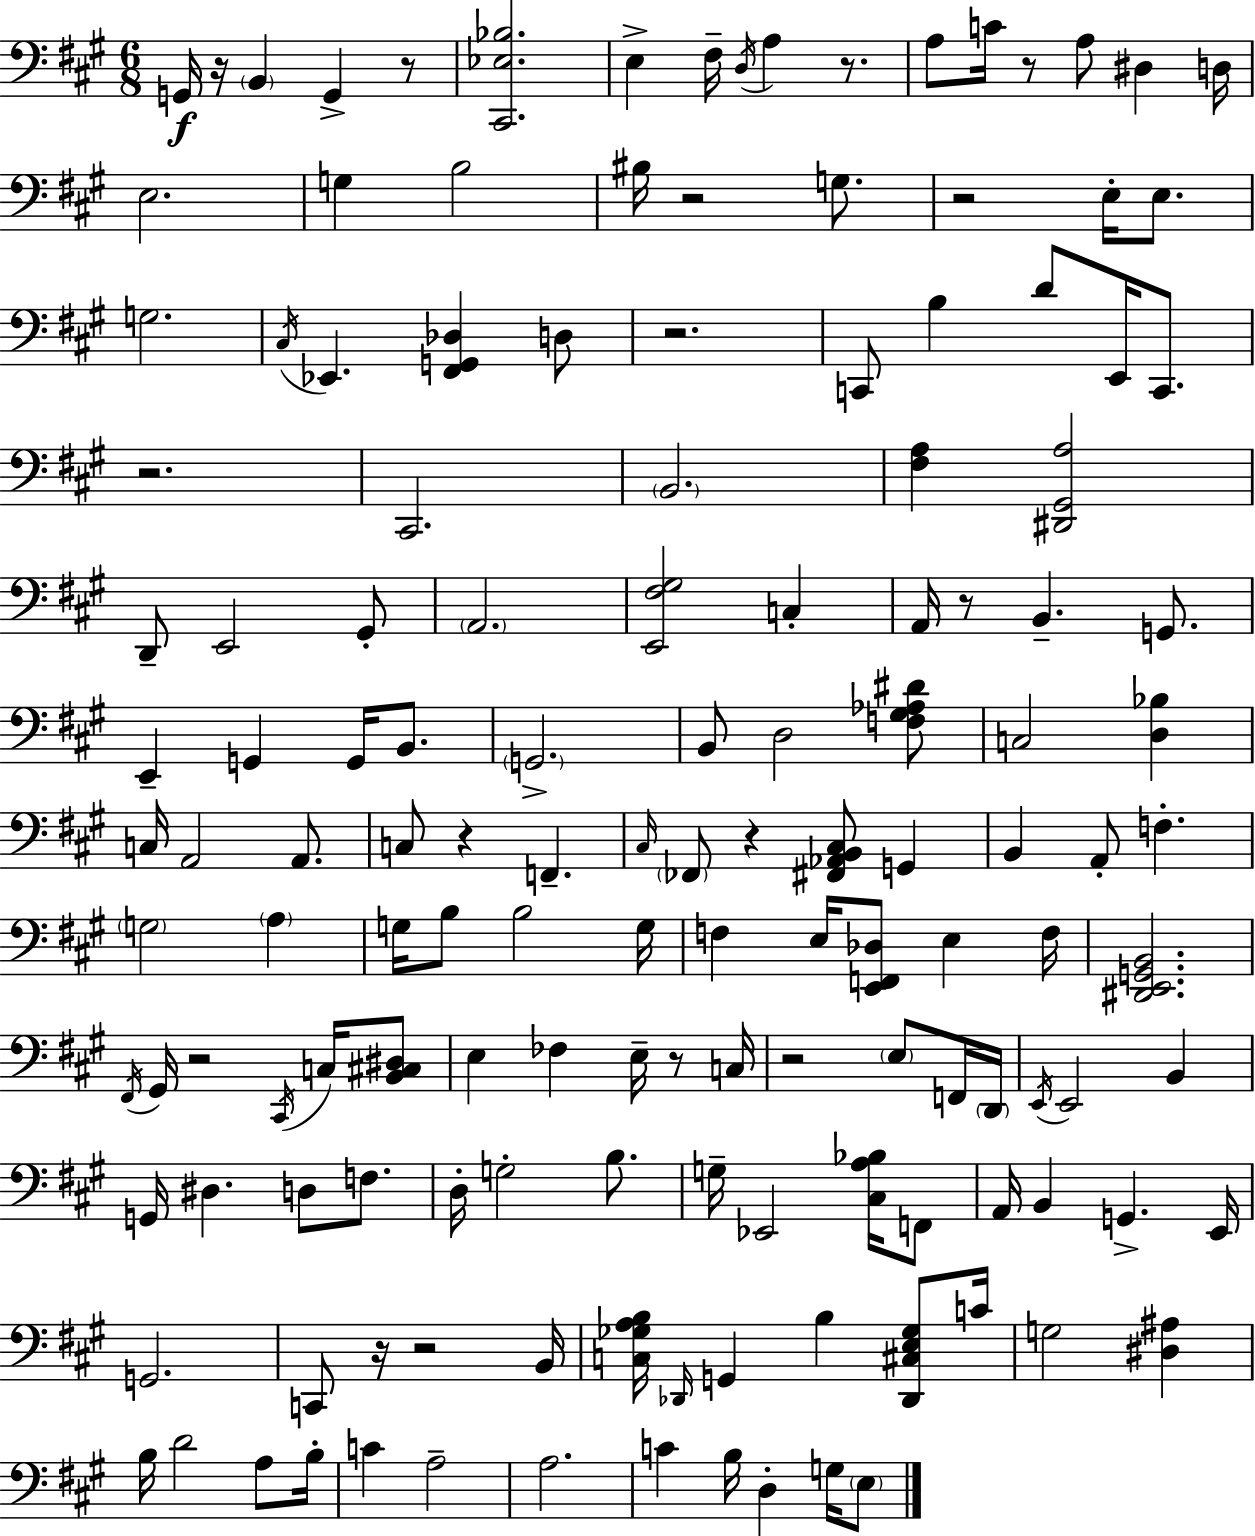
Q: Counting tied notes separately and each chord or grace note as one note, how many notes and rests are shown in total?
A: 146